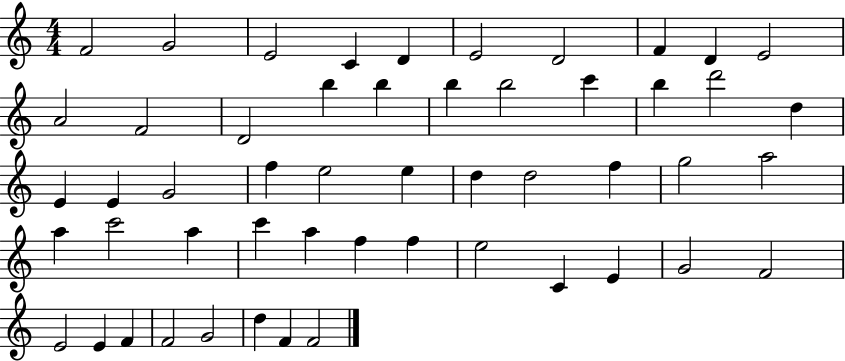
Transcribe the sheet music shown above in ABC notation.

X:1
T:
M:4/4
L:1/8
K:C
F4 G4 | E4 C2 D2 | E4 D4 | F2 D2 E4 |
A4 F4 | D4 b2 b2 | b2 b4 c'2 | b2 d'4 d2 |
E2 E2 G4 | f2 e4 e2 | d2 d4 f2 | g4 a4 |
a2 c'4 a2 | c'2 a2 f2 f2 | e4 C2 E2 | G4 F4 |
E4 E2 F2 | F4 G4 | d2 F2 F4 |]